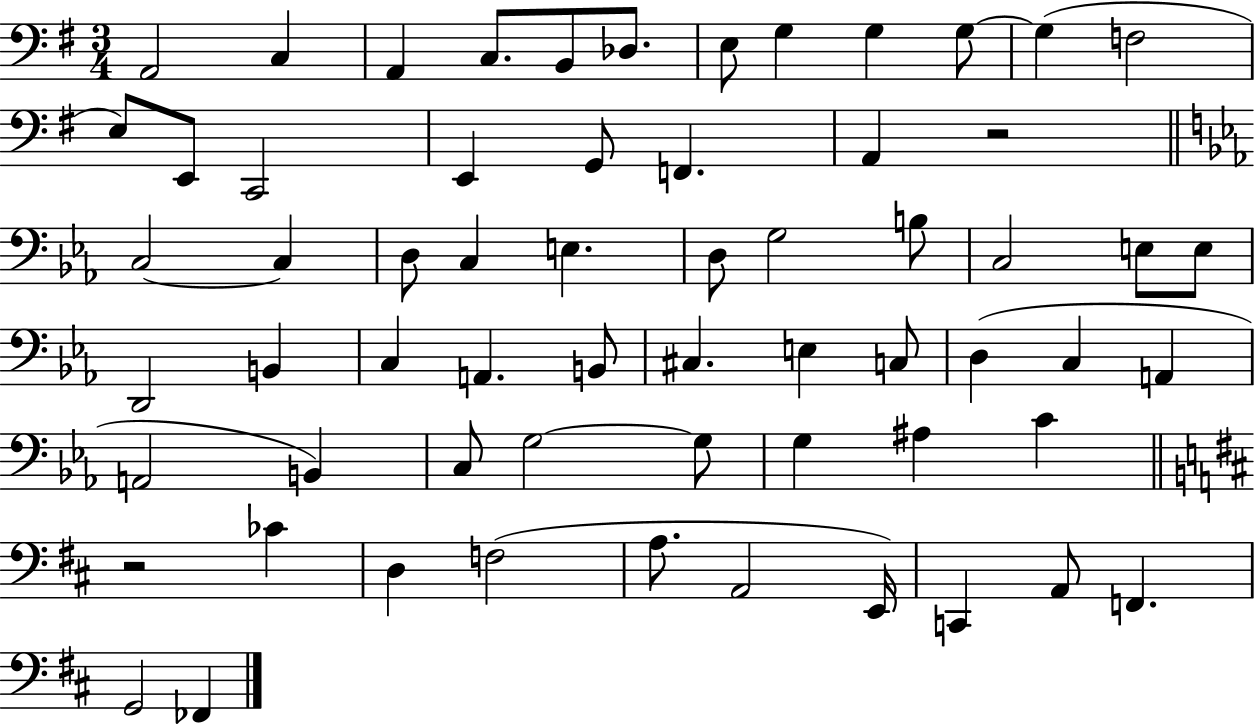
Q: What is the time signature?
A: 3/4